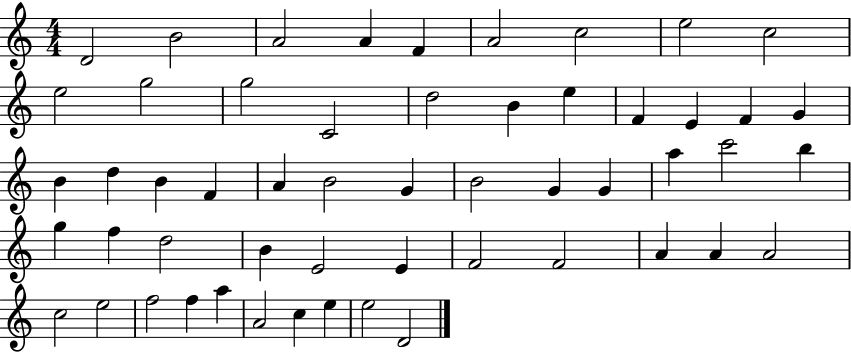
{
  \clef treble
  \numericTimeSignature
  \time 4/4
  \key c \major
  d'2 b'2 | a'2 a'4 f'4 | a'2 c''2 | e''2 c''2 | \break e''2 g''2 | g''2 c'2 | d''2 b'4 e''4 | f'4 e'4 f'4 g'4 | \break b'4 d''4 b'4 f'4 | a'4 b'2 g'4 | b'2 g'4 g'4 | a''4 c'''2 b''4 | \break g''4 f''4 d''2 | b'4 e'2 e'4 | f'2 f'2 | a'4 a'4 a'2 | \break c''2 e''2 | f''2 f''4 a''4 | a'2 c''4 e''4 | e''2 d'2 | \break \bar "|."
}